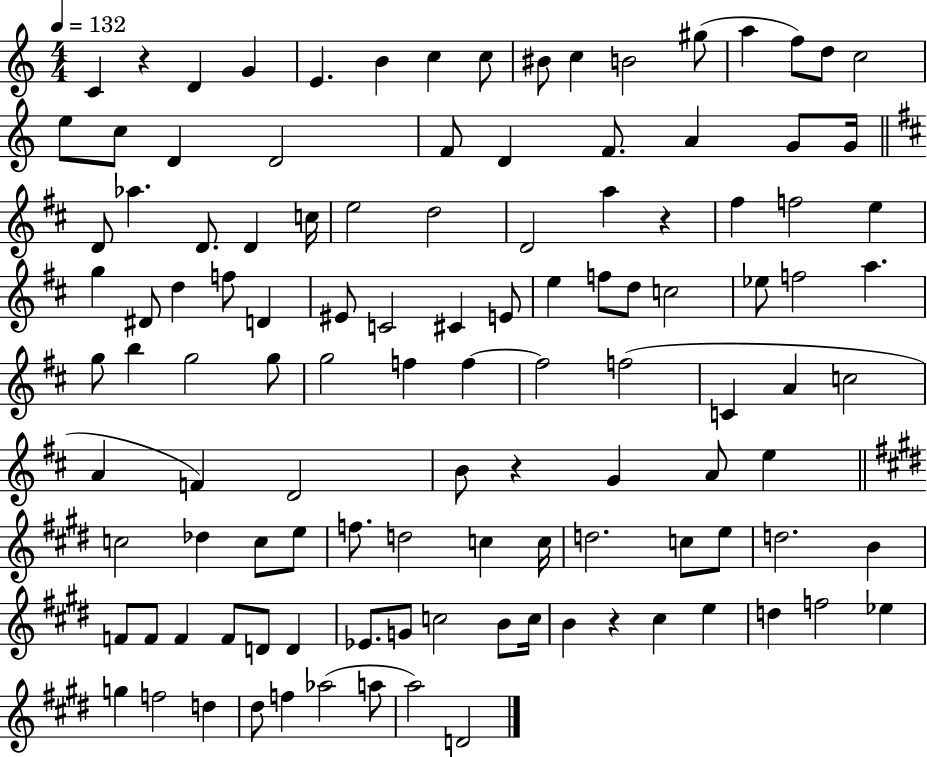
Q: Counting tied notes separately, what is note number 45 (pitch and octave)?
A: C#4